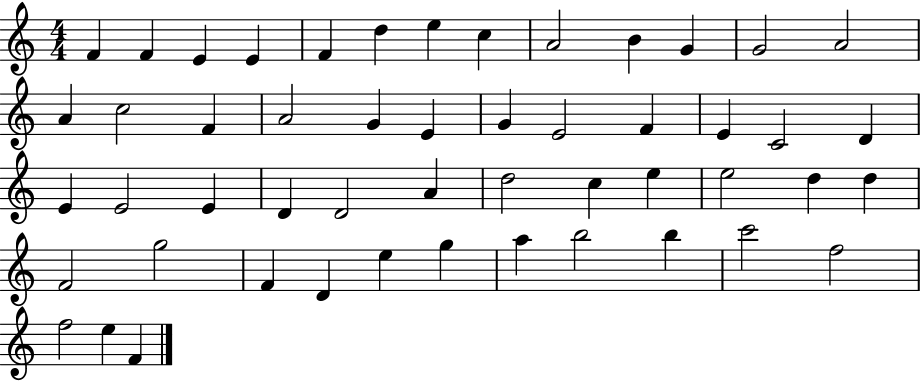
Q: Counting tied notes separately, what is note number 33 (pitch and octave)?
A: C5